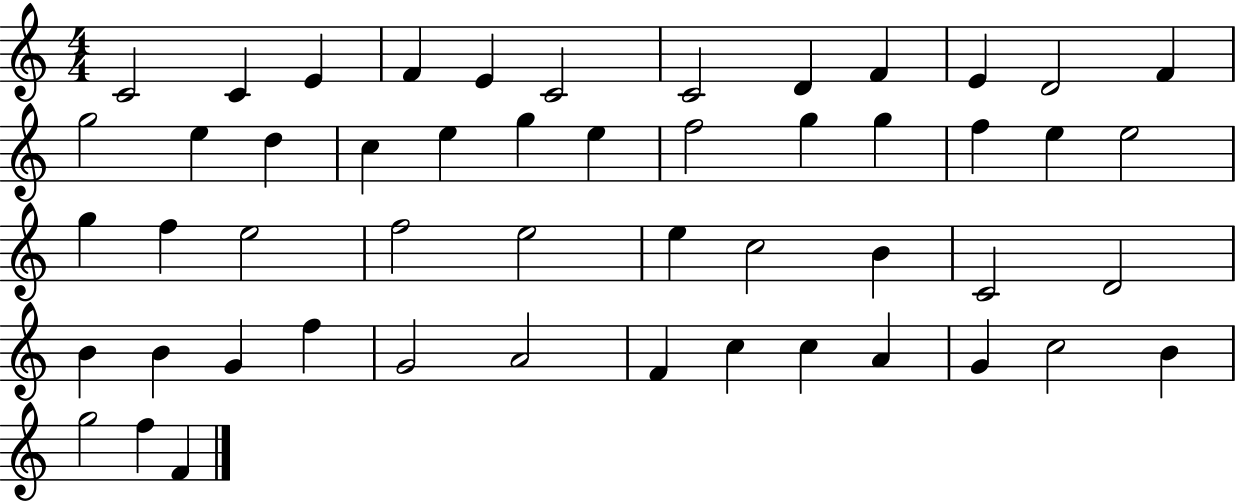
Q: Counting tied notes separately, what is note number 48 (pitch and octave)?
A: B4